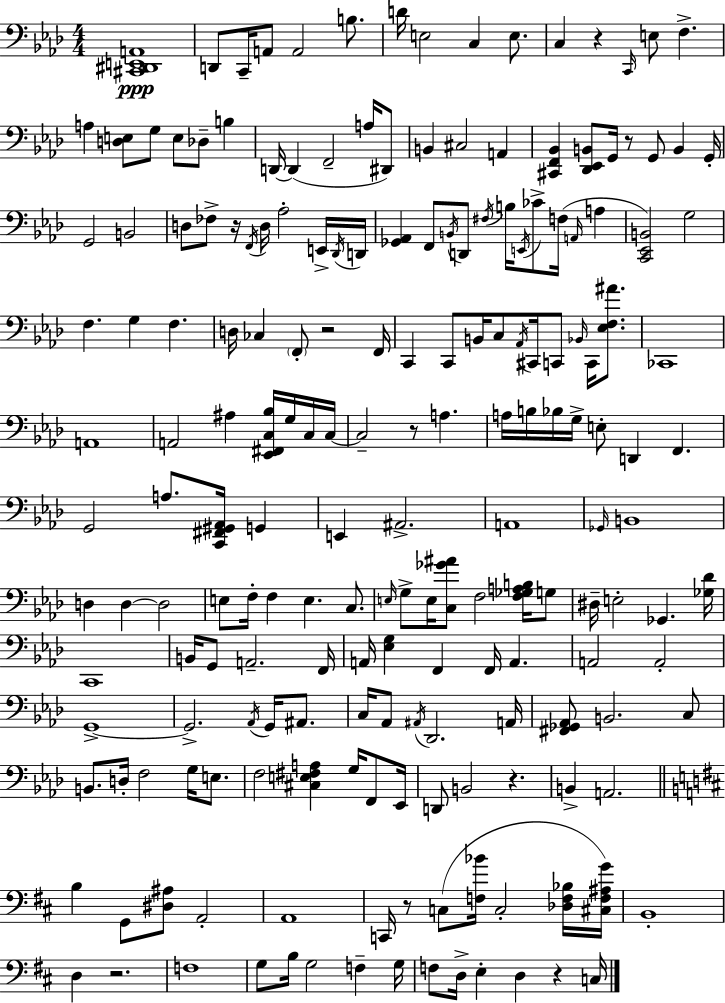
[C#2,D#2,E2,A2]/w D2/e C2/s A2/e A2/h B3/e. D4/s E3/h C3/q E3/e. C3/q R/q {C2/s} E3/e F3/q. A3/q [D3,E3]/e G3/e E3/e Db3/e B3/q D2/s D2/q F2/h A3/s D#2/e B2/q C#3/h A2/q [C#2,F2,Bb2]/q [Db2,Eb2,B2]/e G2/s R/e G2/e B2/q G2/s G2/h B2/h D3/e Fb3/e R/s {F2/s} D3/s Ab3/h E2/s {Db2/s} D2/s [Gb2,Ab2]/q F2/e {B2/s} D2/e {F#3/s} B3/s {E2/s} Cb4/e F3/s {A2/s} A3/q [C2,Eb2,B2]/h G3/h F3/q. G3/q F3/q. D3/s Cb3/q F2/e R/h F2/s C2/q C2/e B2/s C3/e {Ab2/s} C#2/s C2/e {Bb2/s} C2/s [Eb3,F3,A#4]/e. Cb2/w A2/w A2/h A#3/q [Eb2,F#2,C3,Bb3]/s G3/s C3/s C3/s C3/h R/e A3/q. A3/s B3/s Bb3/s G3/s E3/e D2/q F2/q. G2/h A3/e. [C2,F#2,G#2,Ab2]/s G2/q E2/q A#2/h. A2/w {Gb2/s} B2/w D3/q D3/q D3/h E3/e F3/s F3/q E3/q. C3/e. {E3/s} G3/e E3/s [C3,Gb4,A#4]/e F3/h [F3,Gb3,A3,B3]/s G3/e D#3/s E3/h Gb2/q. [Gb3,Db4]/s C2/w B2/s G2/e A2/h. F2/s A2/s [Eb3,G3]/q F2/q F2/s A2/q. A2/h A2/h G2/w G2/h. {Ab2/s} G2/s A#2/e. C3/s Ab2/e {A#2/s} Db2/h. A2/s [F#2,Gb2,Ab2]/e B2/h. C3/e B2/e. D3/s F3/h G3/s E3/e. F3/h [C#3,E3,F#3,A3]/q G3/s F2/e Eb2/s D2/e B2/h R/q. B2/q A2/h. B3/q G2/e [D#3,A#3]/e A2/h A2/w C2/s R/e C3/e [F3,Bb4]/s C3/h [Db3,F3,Bb3]/s [C#3,F3,A#3,G4]/s B2/w D3/q R/h. F3/w G3/e B3/s G3/h F3/q G3/s F3/e D3/s E3/q D3/q R/q C3/s